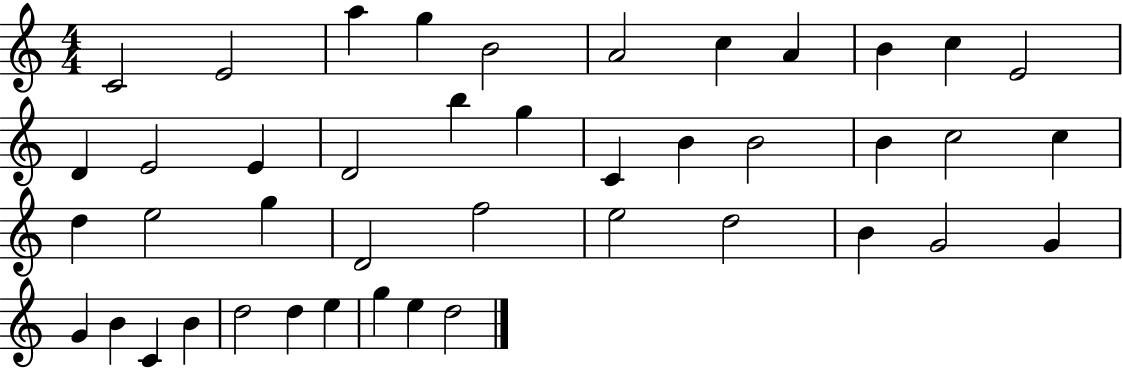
{
  \clef treble
  \numericTimeSignature
  \time 4/4
  \key c \major
  c'2 e'2 | a''4 g''4 b'2 | a'2 c''4 a'4 | b'4 c''4 e'2 | \break d'4 e'2 e'4 | d'2 b''4 g''4 | c'4 b'4 b'2 | b'4 c''2 c''4 | \break d''4 e''2 g''4 | d'2 f''2 | e''2 d''2 | b'4 g'2 g'4 | \break g'4 b'4 c'4 b'4 | d''2 d''4 e''4 | g''4 e''4 d''2 | \bar "|."
}